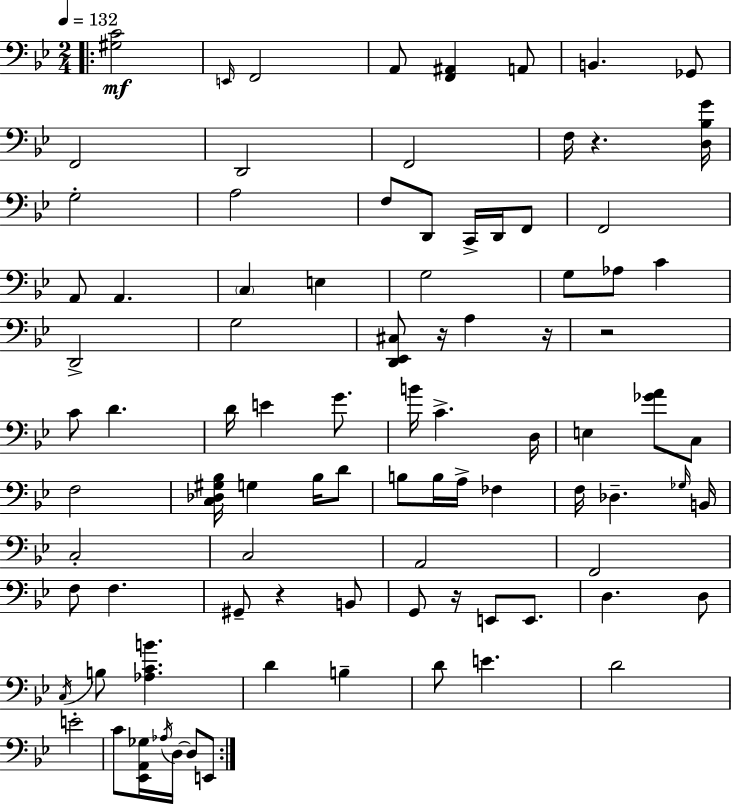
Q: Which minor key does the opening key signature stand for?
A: G minor